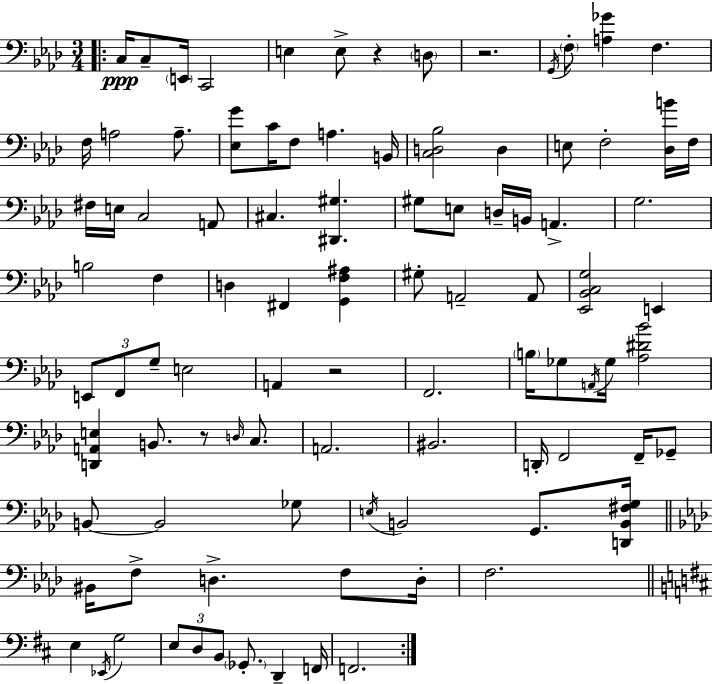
X:1
T:
M:3/4
L:1/8
K:Fm clef=bass
|: !ppp!C,/2 !tenuto!C, =E,,/2 C,,4 | =E,2 !accent!=E, z2 =D, | z6 | {/G,,/2} .F, [=A,_G]2 F,3 |
F,/2 =A,4 !tenuto!=A,3/2 | [E,G] C/2 F, =A,3 =B,,/2 | [C,=D,B,]4 =D,2 | =E, .F,4 [D,=B]/2 F,/2 |
^F,/2 =E,/2 C,4 =A,, | ^C,3 [^D,,^G,]3 | ^G, =E, !tenuto!=D,/2 =B,,/2 !accent!=A,,3 | G,6 |
=B,4 F,2 | =D,2 ^F,,2 [G,,=F,^A,]2 | .^G, !tenuto!=A,,4 =A,, | [E,,B,,C,G,]4 =E,,2 |
(3=E,, F,, !tenuto!G, =E,4 | =A,,2 z4 | F,,6 | =B,/2 _G, {/=A,,/2} _G,/2 [_A,^D_B]4 |
[=D,,=A,,=E,]2 =B,,3/2 z {=D,/2} C,3/2 | =A,,6 | ^B,,6 | .=D,,/2 F,,4 !tenuto!F,,/2 !tenuto!_G,, |
=B,,- =B,,4 _G, | {/=E,/2} =B,,4 G,,3/2 [=D,,=B,,^F,G,]/2 ||
K:Ab clef=bass
^B,,/2 !accent!F, !accent!=D,3 F, .=D,/2 | F,6 ||
K:Bm clef=bass
E,2 {/_E,,/2} G,4 | (3E, D, B,, ._G,,3/2 !tenuto!D,,2 =F,,/2 | =F,,6 :|